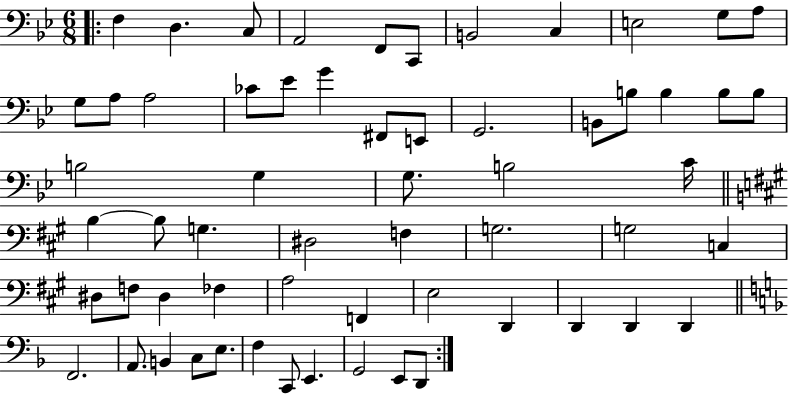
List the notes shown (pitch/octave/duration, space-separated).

F3/q D3/q. C3/e A2/h F2/e C2/e B2/h C3/q E3/h G3/e A3/e G3/e A3/e A3/h Cb4/e Eb4/e G4/q F#2/e E2/e G2/h. B2/e B3/e B3/q B3/e B3/e B3/h G3/q G3/e. B3/h C4/s B3/q B3/e G3/q. D#3/h F3/q G3/h. G3/h C3/q D#3/e F3/e D#3/q Fb3/q A3/h F2/q E3/h D2/q D2/q D2/q D2/q F2/h. A2/e. B2/q C3/e E3/e. F3/q C2/e E2/q. G2/h E2/e D2/e